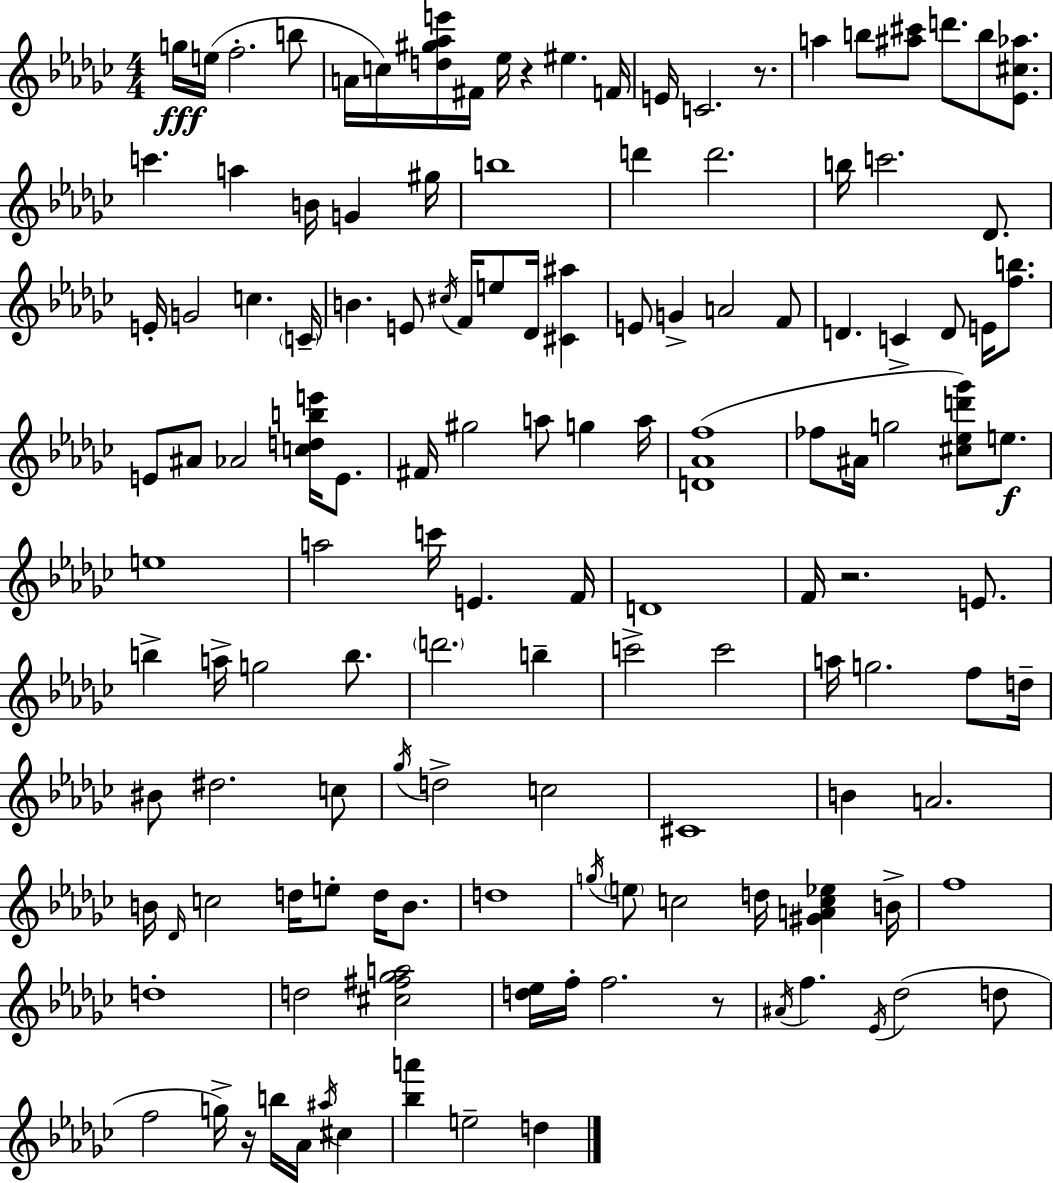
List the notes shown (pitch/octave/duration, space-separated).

G5/s E5/s F5/h. B5/e A4/s C5/s [D5,G#5,Ab5,E6]/s F#4/s Eb5/s R/q E#5/q. F4/s E4/s C4/h. R/e. A5/q B5/e [A#5,C#6]/e D6/e. B5/e [Eb4,C#5,Ab5]/e. C6/q. A5/q B4/s G4/q G#5/s B5/w D6/q D6/h. B5/s C6/h. Db4/e. E4/s G4/h C5/q. C4/s B4/q. E4/e {C#5/s} F4/s E5/e Db4/s [C#4,A#5]/q E4/e G4/q A4/h F4/e D4/q. C4/q D4/e E4/s [F5,B5]/e. E4/e A#4/e Ab4/h [C5,D5,B5,E6]/s E4/e. F#4/s G#5/h A5/e G5/q A5/s [D4,Ab4,F5]/w Fb5/e A#4/s G5/h [C#5,Eb5,D6,Gb6]/e E5/e. E5/w A5/h C6/s E4/q. F4/s D4/w F4/s R/h. E4/e. B5/q A5/s G5/h B5/e. D6/h. B5/q C6/h C6/h A5/s G5/h. F5/e D5/s B#4/e D#5/h. C5/e {Gb5/s} D5/h C5/h C#4/w B4/q A4/h. B4/s {Db4/s} C5/h D5/s E5/e D5/s B4/e. D5/w {G5/s} E5/e C5/h D5/s [G#4,A4,C5,Eb5]/q B4/s F5/w D5/w D5/h [C#5,F#5,Gb5,A5]/h [D5,Eb5]/s F5/s F5/h. R/e {A#4/s} F5/q. {Eb4/s} Db5/h D5/e F5/h G5/s R/s B5/s Ab4/s {A#5/s} C#5/q [Bb5,A6]/q E5/h D5/q